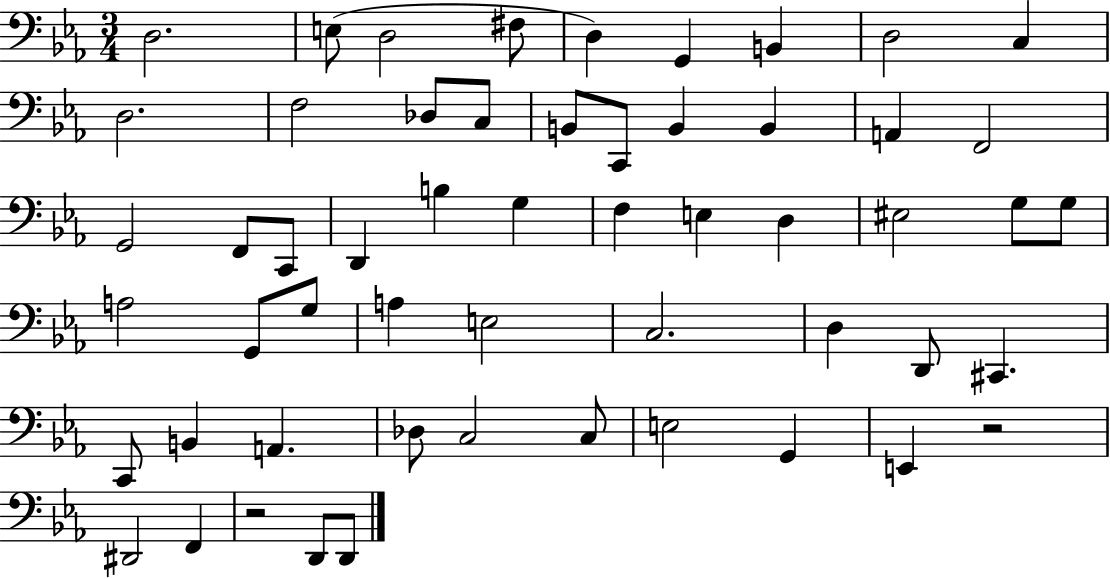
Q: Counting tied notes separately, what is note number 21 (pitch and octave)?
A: F2